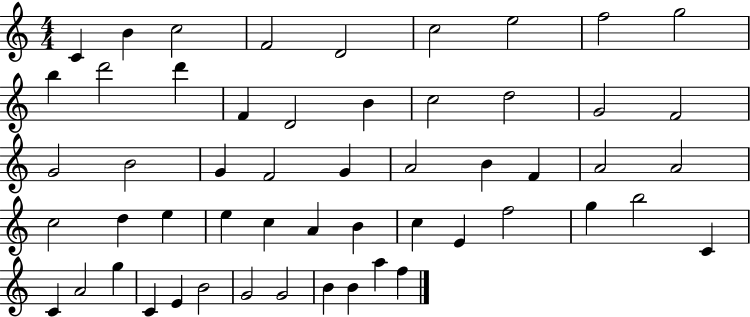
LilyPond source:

{
  \clef treble
  \numericTimeSignature
  \time 4/4
  \key c \major
  c'4 b'4 c''2 | f'2 d'2 | c''2 e''2 | f''2 g''2 | \break b''4 d'''2 d'''4 | f'4 d'2 b'4 | c''2 d''2 | g'2 f'2 | \break g'2 b'2 | g'4 f'2 g'4 | a'2 b'4 f'4 | a'2 a'2 | \break c''2 d''4 e''4 | e''4 c''4 a'4 b'4 | c''4 e'4 f''2 | g''4 b''2 c'4 | \break c'4 a'2 g''4 | c'4 e'4 b'2 | g'2 g'2 | b'4 b'4 a''4 f''4 | \break \bar "|."
}